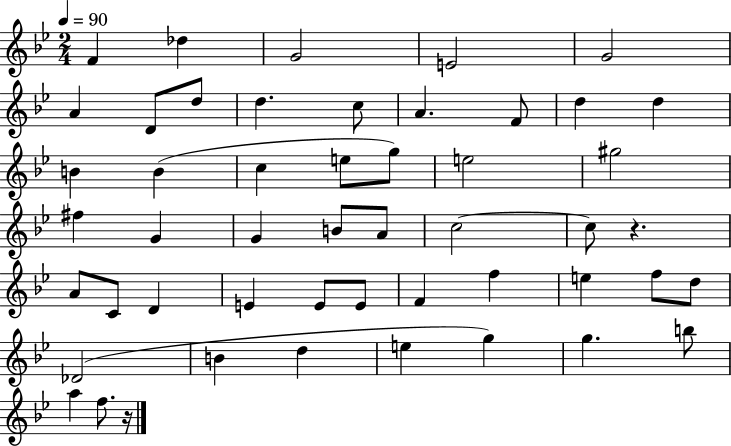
{
  \clef treble
  \numericTimeSignature
  \time 2/4
  \key bes \major
  \tempo 4 = 90
  f'4 des''4 | g'2 | e'2 | g'2 | \break a'4 d'8 d''8 | d''4. c''8 | a'4. f'8 | d''4 d''4 | \break b'4 b'4( | c''4 e''8 g''8) | e''2 | gis''2 | \break fis''4 g'4 | g'4 b'8 a'8 | c''2~ | c''8 r4. | \break a'8 c'8 d'4 | e'4 e'8 e'8 | f'4 f''4 | e''4 f''8 d''8 | \break des'2( | b'4 d''4 | e''4 g''4) | g''4. b''8 | \break a''4 f''8. r16 | \bar "|."
}